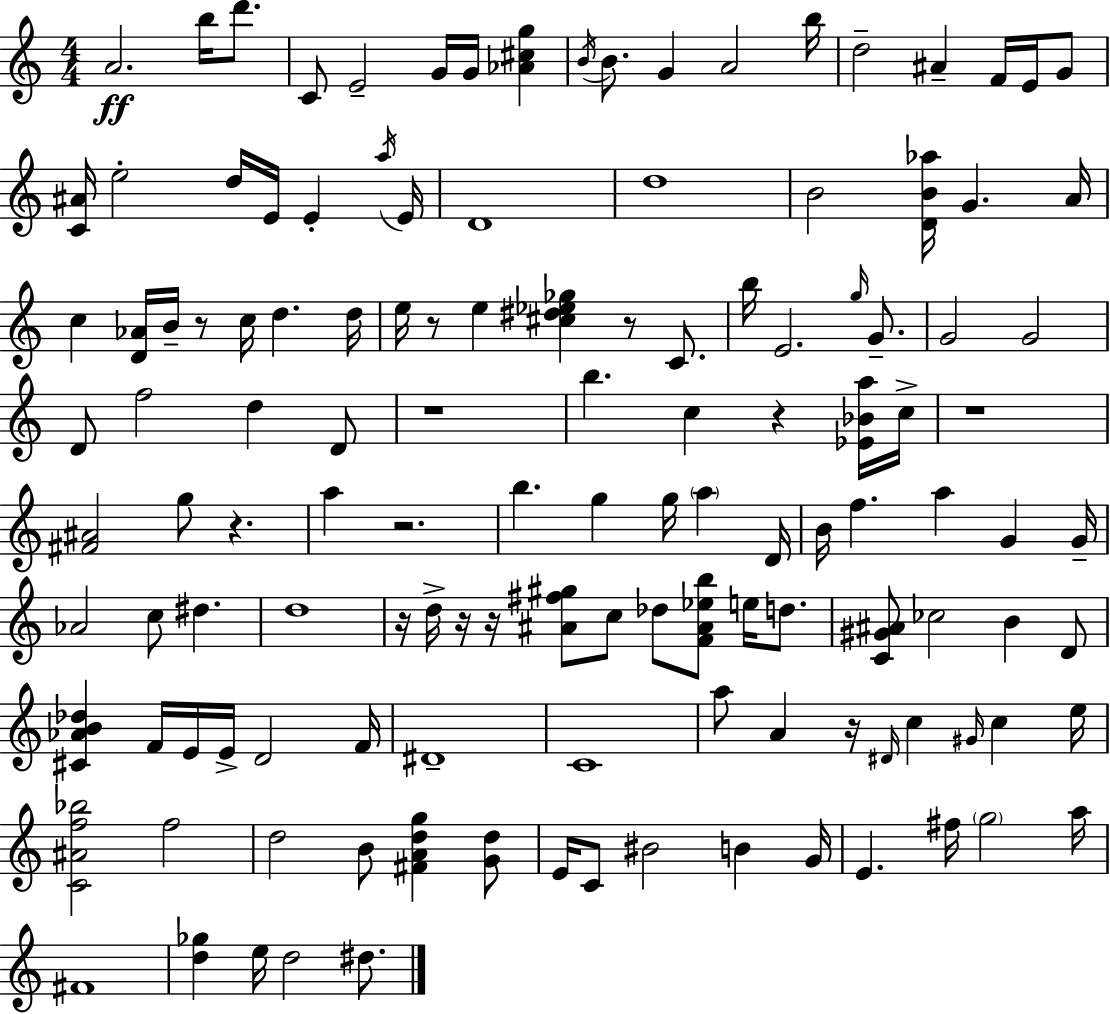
A4/h. B5/s D6/e. C4/e E4/h G4/s G4/s [Ab4,C#5,G5]/q {B4/s} B4/e. G4/q A4/h B5/s D5/h A#4/q F4/s E4/s G4/e [C4,A#4]/s E5/h D5/s E4/s E4/q {A5/s} E4/s D4/w D5/w B4/h [D4,B4,Ab5]/s G4/q. A4/s C5/q [D4,Ab4]/s B4/s R/e C5/s D5/q. D5/s E5/s R/e E5/q [C#5,D#5,Eb5,Gb5]/q R/e C4/e. B5/s E4/h. {G5/s} G4/e. G4/h G4/h D4/e F5/h D5/q D4/e R/w B5/q. C5/q R/q [Eb4,Bb4,A5]/s C5/s R/w [F#4,A#4]/h G5/e R/q. A5/q R/h. B5/q. G5/q G5/s A5/q D4/s B4/s F5/q. A5/q G4/q G4/s Ab4/h C5/e D#5/q. D5/w R/s D5/s R/s R/s [A#4,F#5,G#5]/e C5/e Db5/e [F4,A#4,Eb5,B5]/e E5/s D5/e. [C4,G#4,A#4]/e Cb5/h B4/q D4/e [C#4,Ab4,B4,Db5]/q F4/s E4/s E4/s D4/h F4/s D#4/w C4/w A5/e A4/q R/s {D#4/s} C5/q {G#4/s} C5/q E5/s [C4,A#4,F5,Bb5]/h F5/h D5/h B4/e [F#4,A4,D5,G5]/q [G4,D5]/e E4/s C4/e B#4/h B4/q G4/s E4/q. F#5/s G5/h A5/s F#4/w [D5,Gb5]/q E5/s D5/h D#5/e.